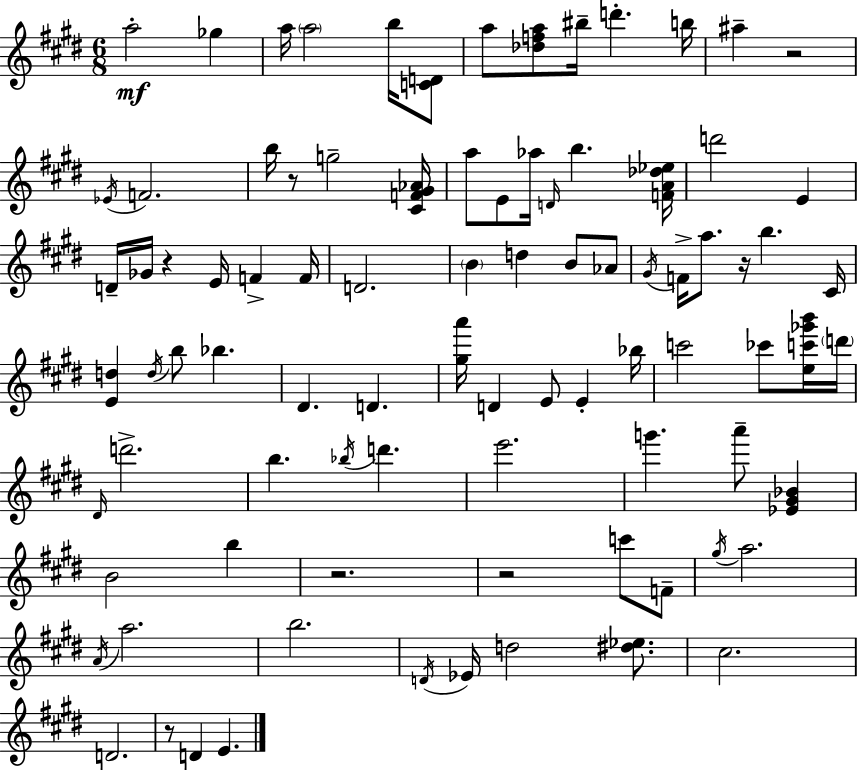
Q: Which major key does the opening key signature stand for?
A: E major